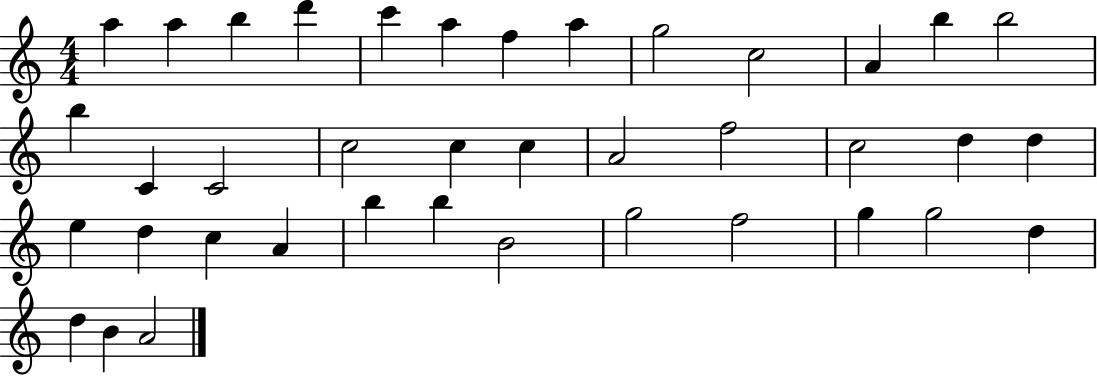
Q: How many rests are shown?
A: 0